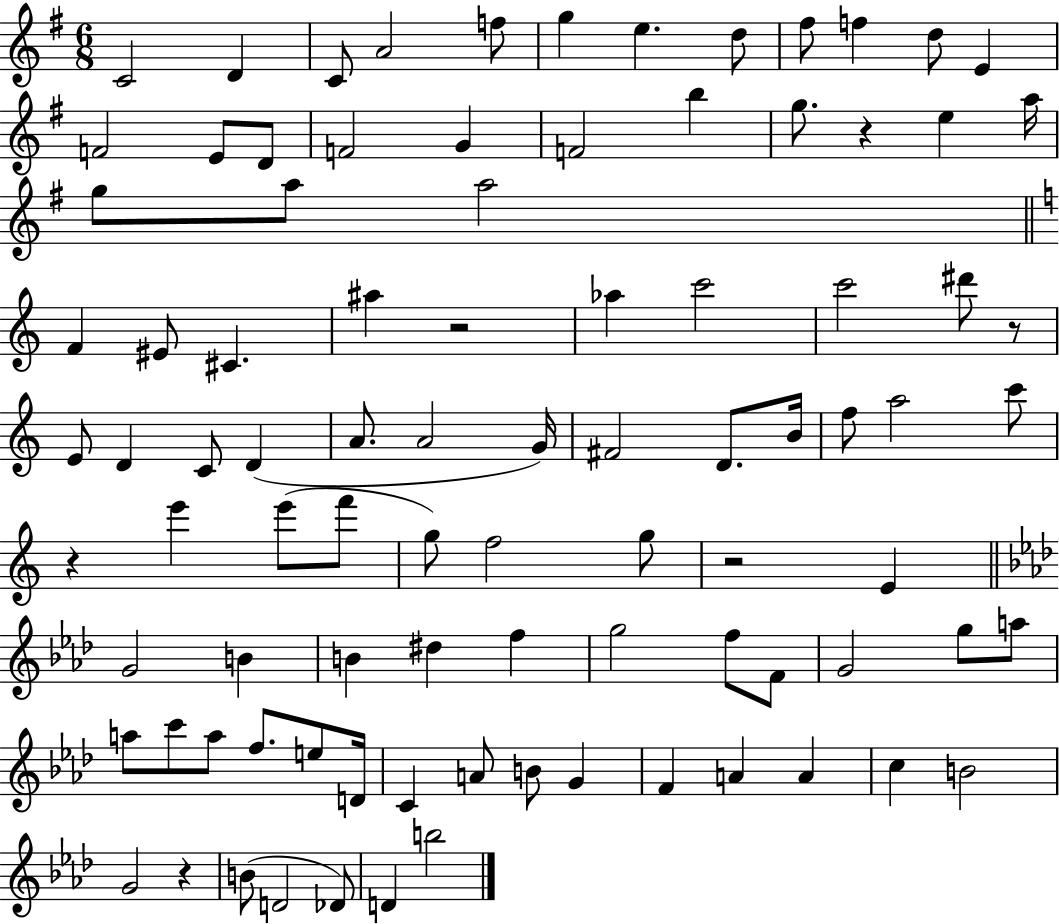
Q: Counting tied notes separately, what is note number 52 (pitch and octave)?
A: G5